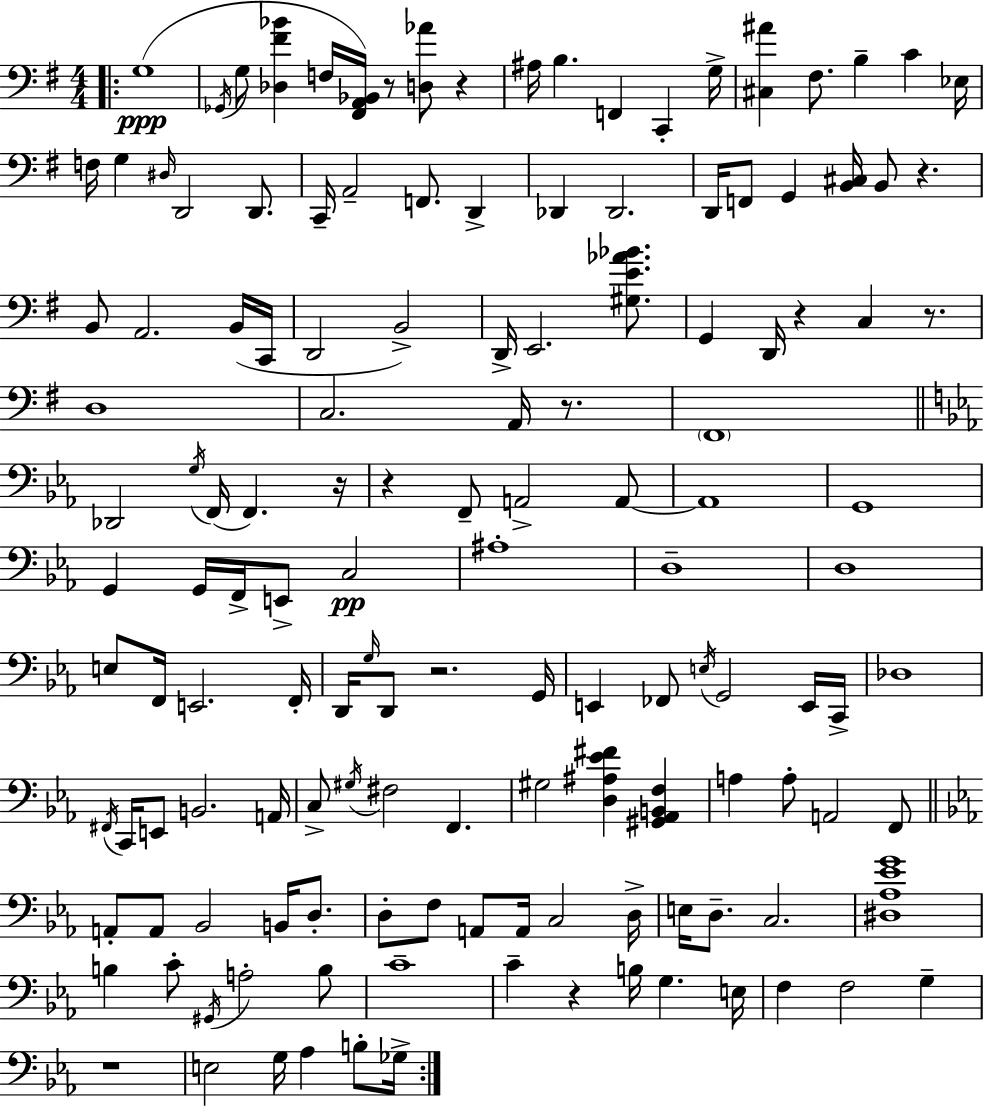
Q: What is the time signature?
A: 4/4